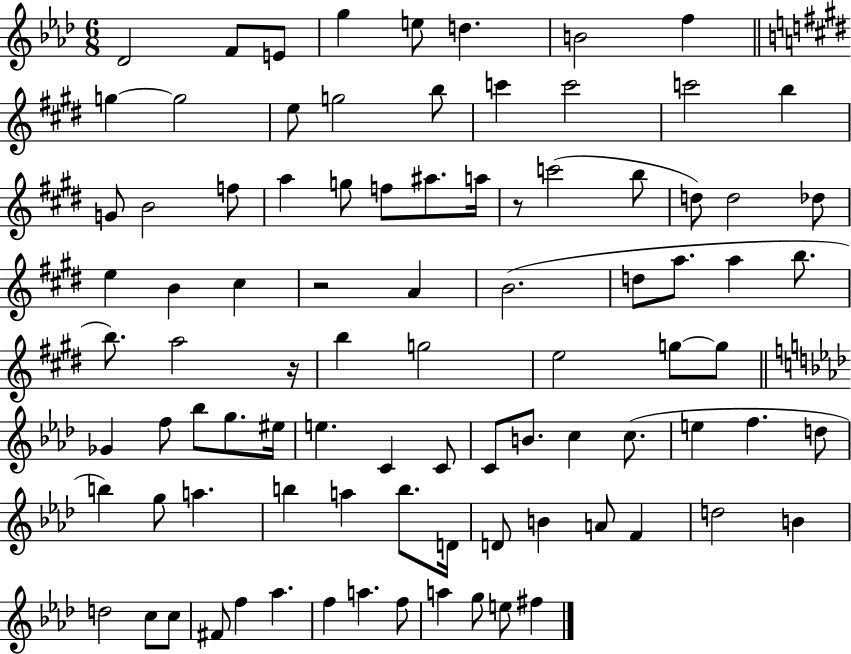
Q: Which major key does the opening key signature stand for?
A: Ab major